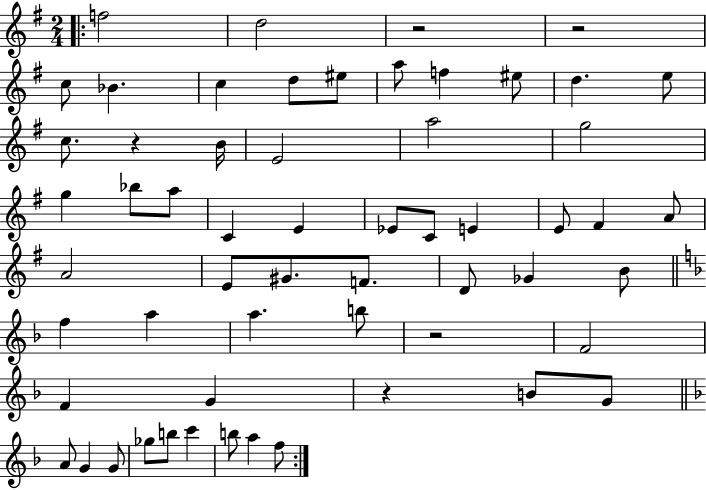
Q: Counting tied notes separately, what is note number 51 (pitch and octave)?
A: B5